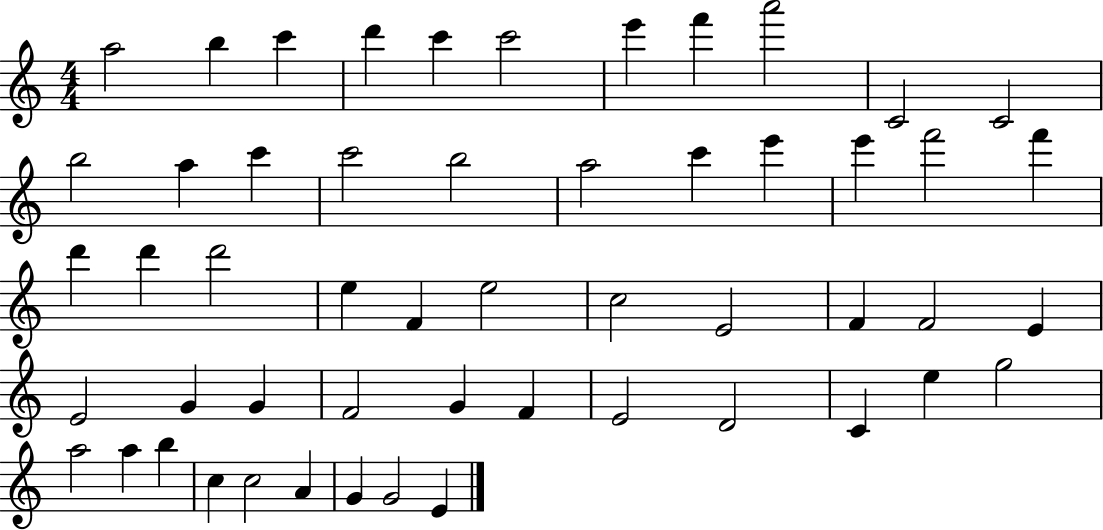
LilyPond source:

{
  \clef treble
  \numericTimeSignature
  \time 4/4
  \key c \major
  a''2 b''4 c'''4 | d'''4 c'''4 c'''2 | e'''4 f'''4 a'''2 | c'2 c'2 | \break b''2 a''4 c'''4 | c'''2 b''2 | a''2 c'''4 e'''4 | e'''4 f'''2 f'''4 | \break d'''4 d'''4 d'''2 | e''4 f'4 e''2 | c''2 e'2 | f'4 f'2 e'4 | \break e'2 g'4 g'4 | f'2 g'4 f'4 | e'2 d'2 | c'4 e''4 g''2 | \break a''2 a''4 b''4 | c''4 c''2 a'4 | g'4 g'2 e'4 | \bar "|."
}